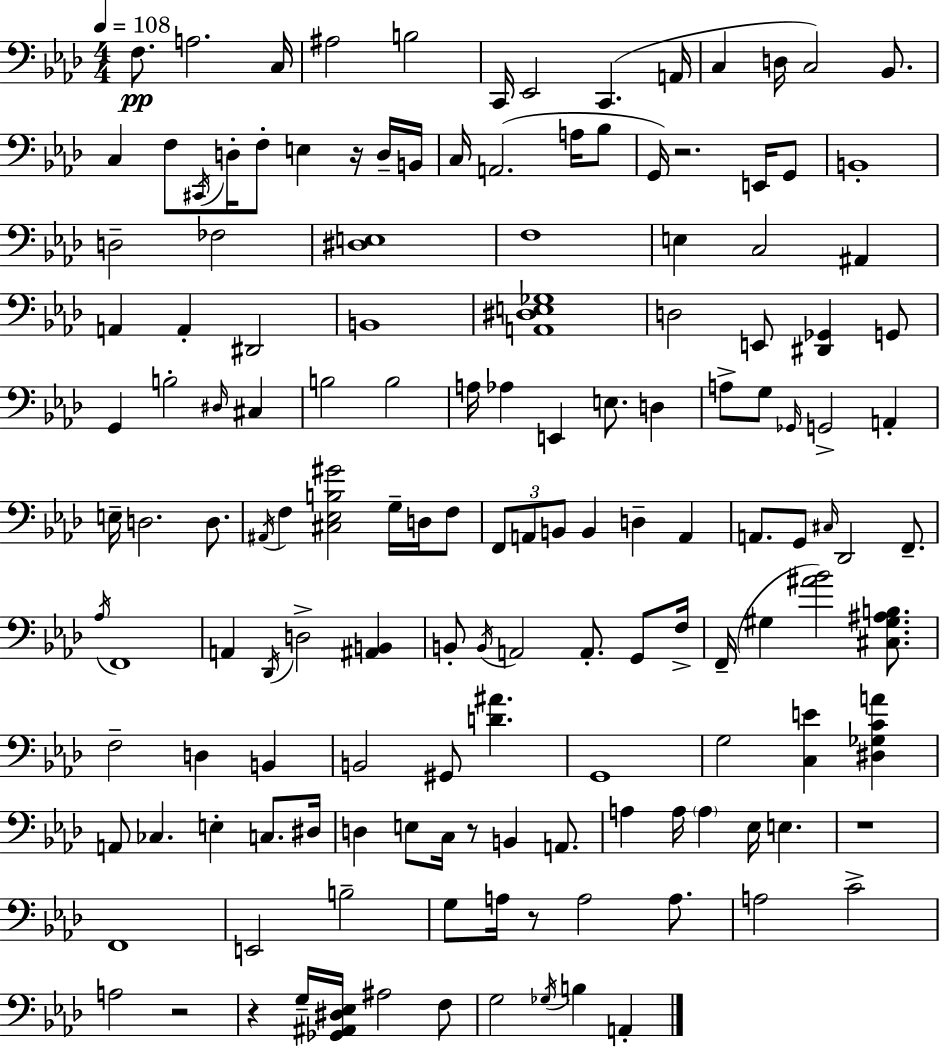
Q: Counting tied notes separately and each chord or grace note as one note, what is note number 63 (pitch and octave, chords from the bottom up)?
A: D3